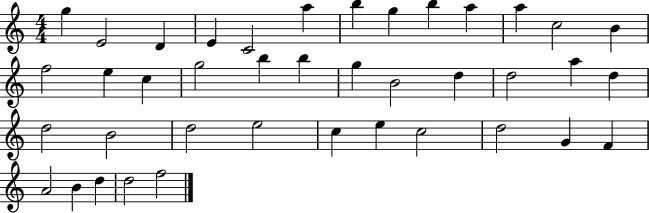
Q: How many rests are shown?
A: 0